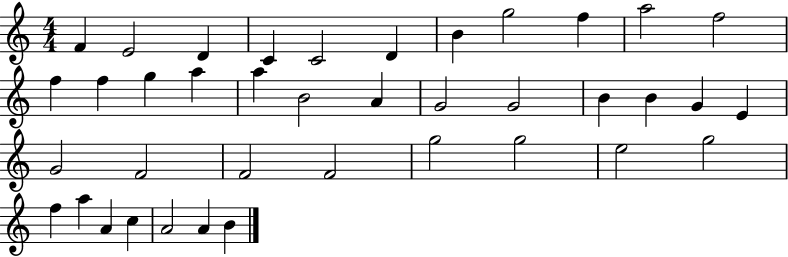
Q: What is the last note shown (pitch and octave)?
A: B4